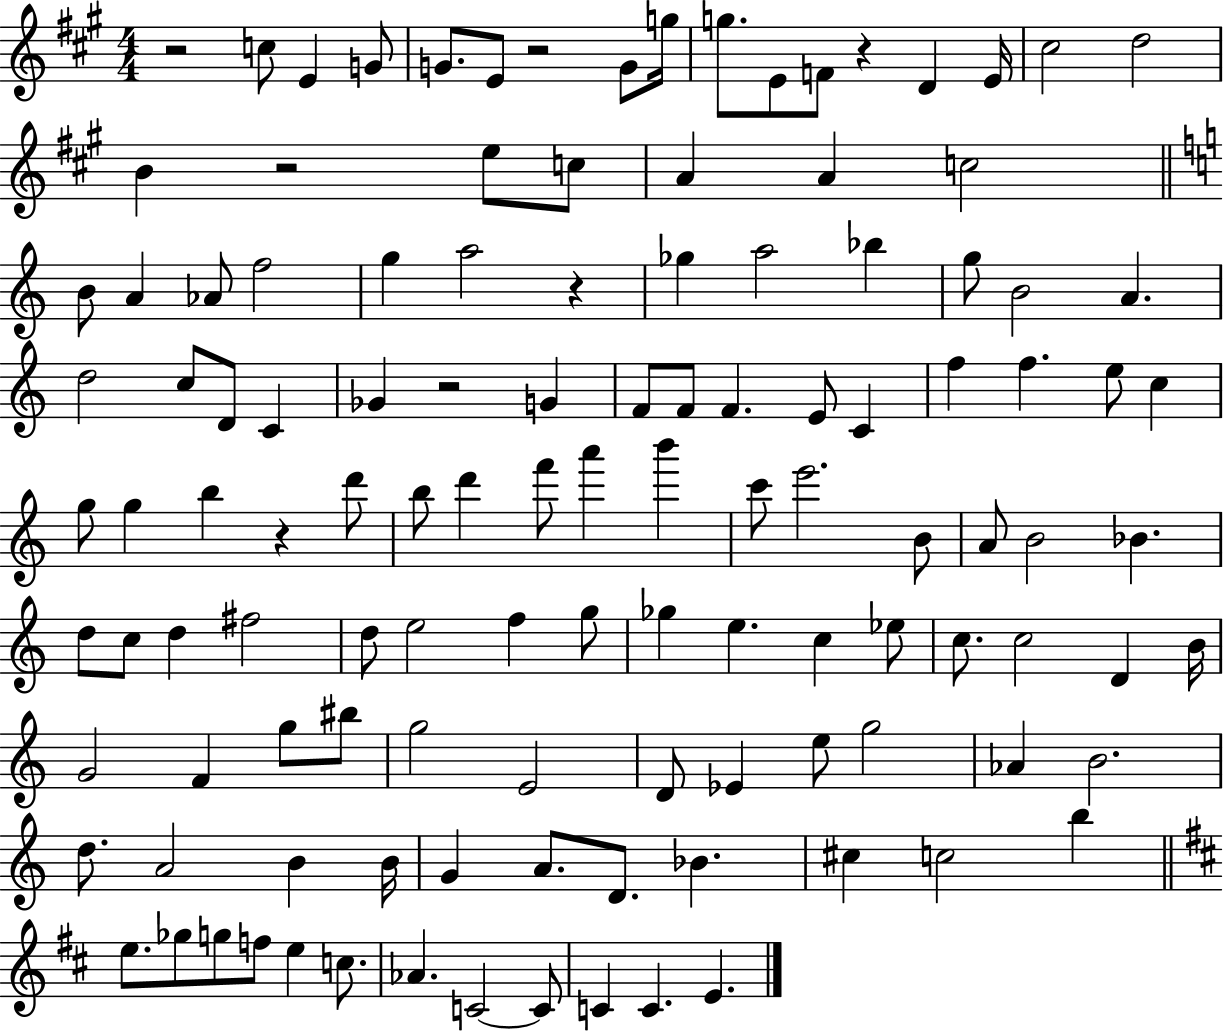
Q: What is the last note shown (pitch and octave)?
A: E4